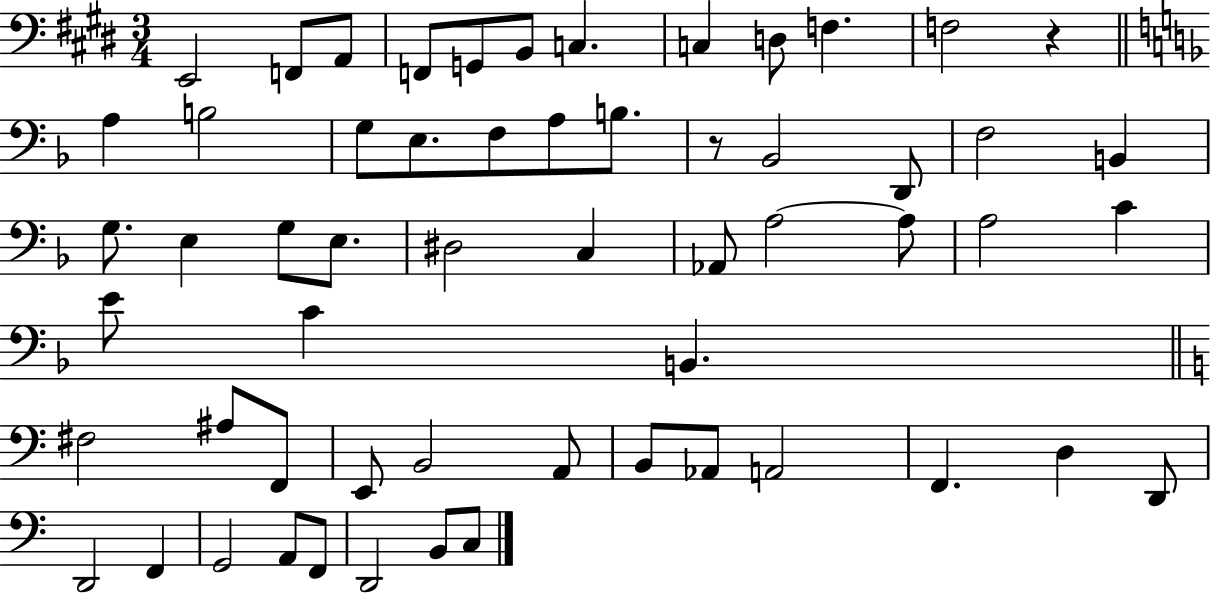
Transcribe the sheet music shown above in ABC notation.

X:1
T:
M:3/4
L:1/8
K:E clef=bass
E,,4 =F,, A,, | =F,, =G,, B,, =C,3 | =C,2 =D, =F,3 | =F,4 z2 ||
K:F clef=bass
A,2 =B,4 | G, E,3/2 F, A, =B,3/2 | z B,,4 D,, | F,4 =B,,2 |
G,3/2 E,2 G, E,3/2 | ^D,4 C,2 | _A,, =A,4- =A, | A,4 C2 |
E C2 =B,,3 ||
K:C clef=bass
^F,4 ^A, =F,, | E,, B,,4 A,, | B,, _A,, =A,,4 | F,,3 D,2 D,, |
D,,4 F,,2 | G,,4 A,, F,, | D,,4 B,, C, |]